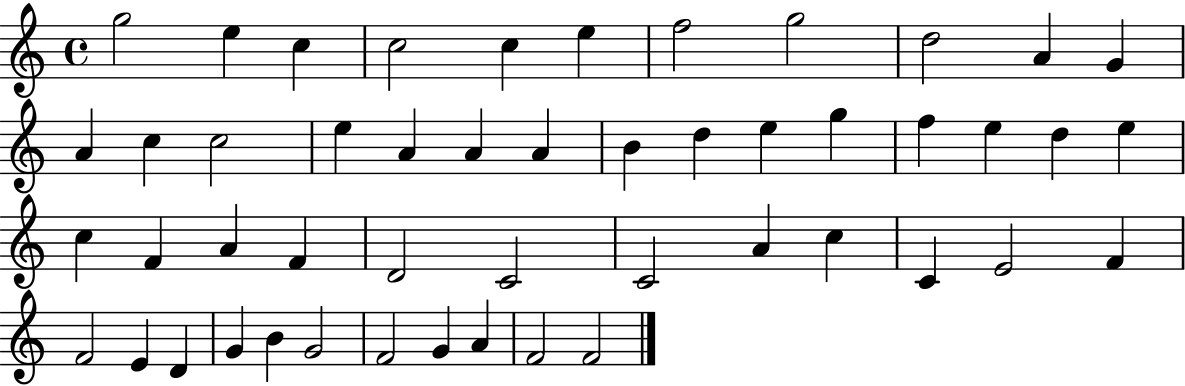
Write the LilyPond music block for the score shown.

{
  \clef treble
  \time 4/4
  \defaultTimeSignature
  \key c \major
  g''2 e''4 c''4 | c''2 c''4 e''4 | f''2 g''2 | d''2 a'4 g'4 | \break a'4 c''4 c''2 | e''4 a'4 a'4 a'4 | b'4 d''4 e''4 g''4 | f''4 e''4 d''4 e''4 | \break c''4 f'4 a'4 f'4 | d'2 c'2 | c'2 a'4 c''4 | c'4 e'2 f'4 | \break f'2 e'4 d'4 | g'4 b'4 g'2 | f'2 g'4 a'4 | f'2 f'2 | \break \bar "|."
}